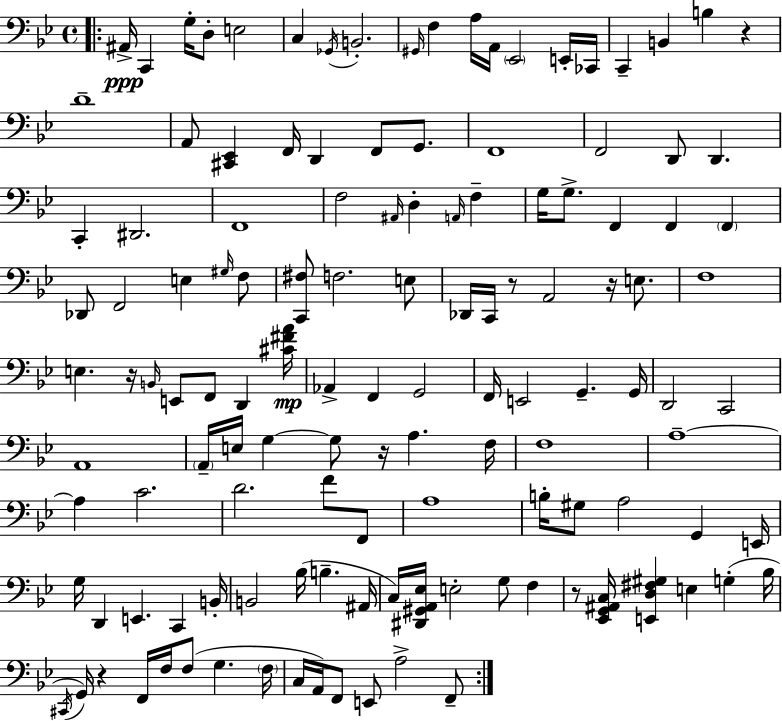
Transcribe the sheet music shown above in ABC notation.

X:1
T:
M:C
L:1/8
K:Gm clef=bass
|: !ppp!!accent!^A,,/2 C,,2 .G,/2 .D, =E,4 | C,2 {/_G,,/2} .=B,,6 | {^G,,/2} F,2 A,/2 A,,/2 E,,4 .=E,,/2 _C,,/2 | !tenuto!C,,2 =B,,2 =B,2 z2 |
!tenuto!D8 | A,, [^C,,E,,]2 F,,/2 D,,2 F,, G,,3/2 | F,,8 | F,,4 D,, D,,3 |
.C,,2 ^D,,6 | F,,8 | F,4 {^A,,/2} .D,2 {=A,,/2} !tenuto!F,2 | G,/2 !accent!G,3/2 F,,2 F,,2 F,,2 |
_D,, F,,4 =E,2 {^G,/2} F, | [C,,^F,] =F,6 =E, | _D,,/2 C,,/2 z A,,4 z/2 =E,3/2 | F,8 |
=E,3 z/2 {=B,,/2} =E,, F,, D,,2 !mp![^C^FA]/2 | !accent!_A,,2 F,,2 G,,4 | F,,/2 =E,,4 !tenuto!G,,3 G,,/2 | D,,4 C,,4 |
A,,8 | !tenuto!A,,/2 =E,/2 G,2- G, z/2 A,3 F,/2 | F,8 | !tenuto!A,8- |
A,2 C6 | D6 F F,, | A,8 | .=B,/2 ^G, A,4 =G,,2 =E,,/2 |
G,/2 D,,2 =E,,3 C,,2 .=B,,/2 | =B,,4 (_B,/2 !tenuto!=B,3 ^A,,/2 | C,/2) [^D,,^G,,A,,E,]/2 .=E,4 =G, F,2 | z [E,,G,,^A,,C,]/2 [=E,,D,^F,^G,]2 =E,2 (.=G,2 B,/2 |
{/^C,,/2} G,,/2) z2 F,,/2 F,/2 (F, G,3 F,/2 | C,/2 A,,/2) F,, =E,, !accent!A,4 !tenuto!F,, :|